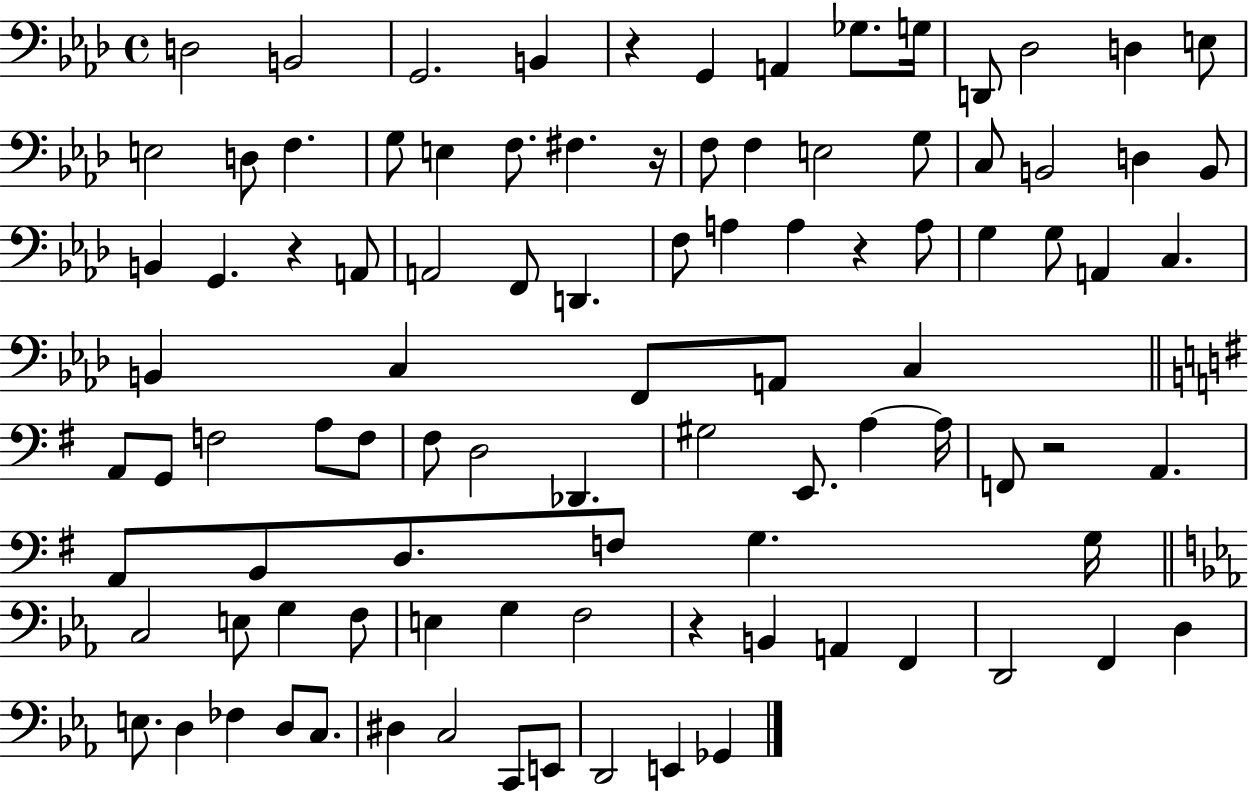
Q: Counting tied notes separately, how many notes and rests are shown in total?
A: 97